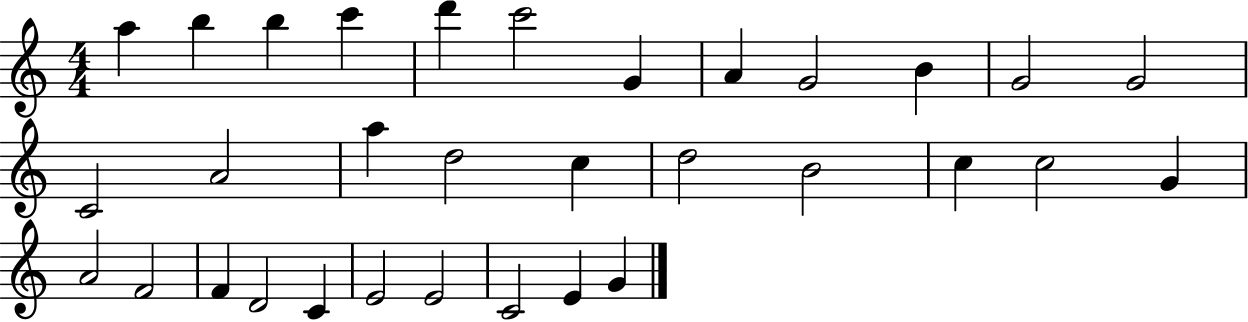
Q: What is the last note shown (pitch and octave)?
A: G4